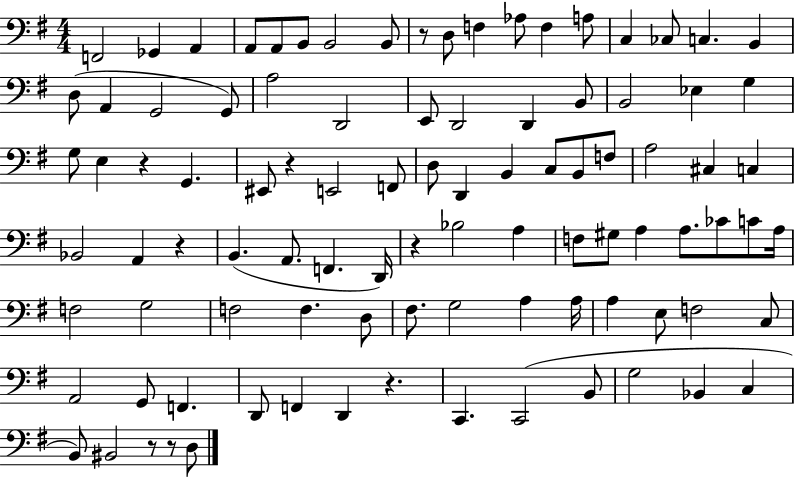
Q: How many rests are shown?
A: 8